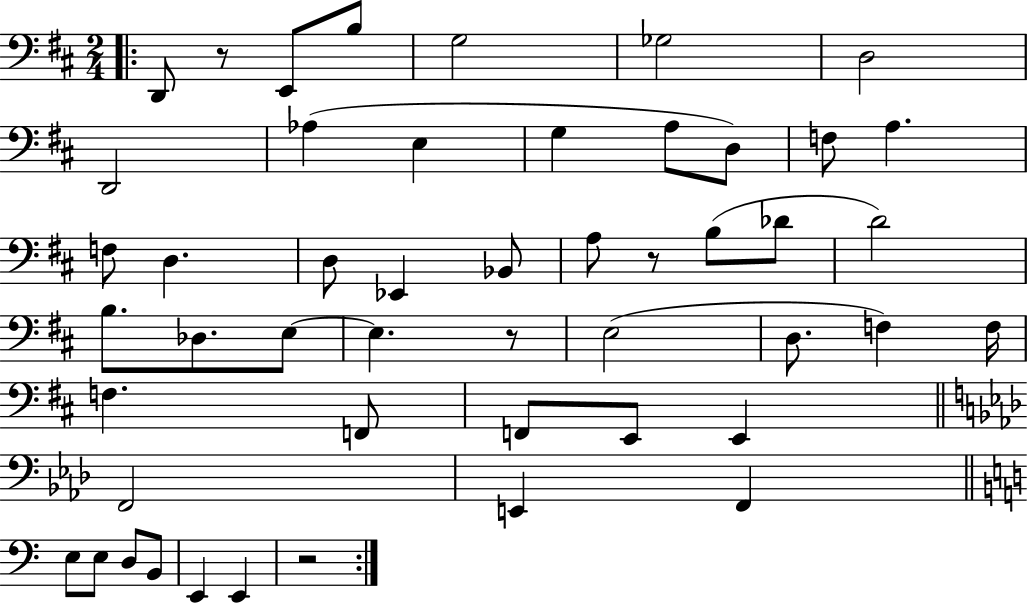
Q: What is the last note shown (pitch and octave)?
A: E2